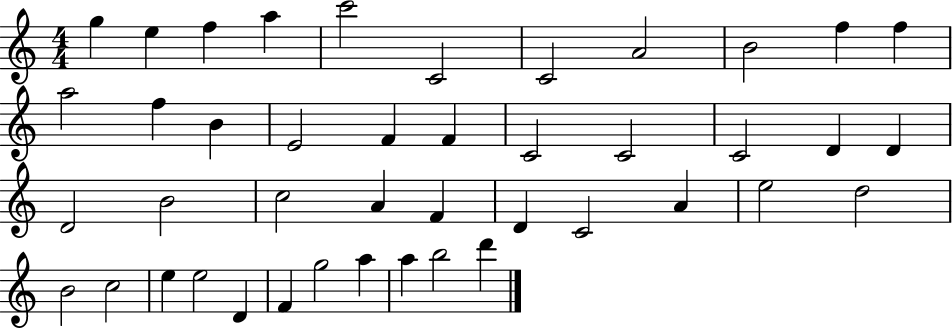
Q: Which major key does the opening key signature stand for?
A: C major